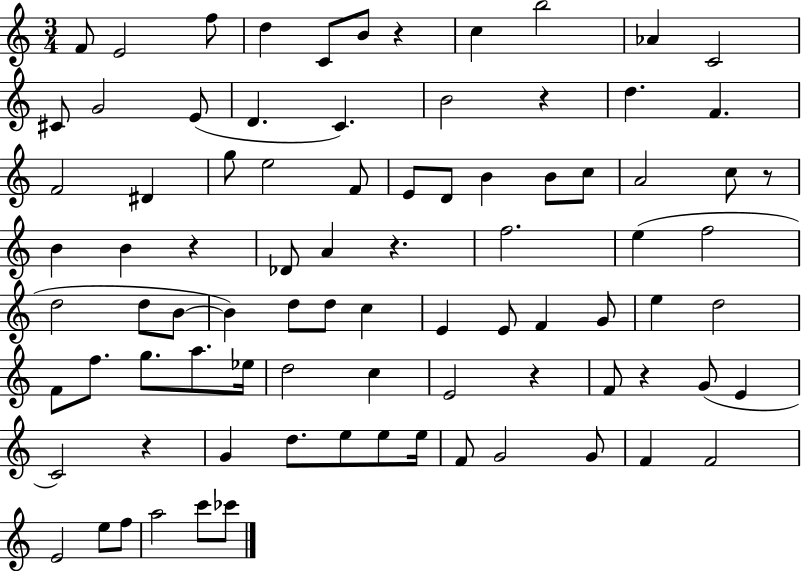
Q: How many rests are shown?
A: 8